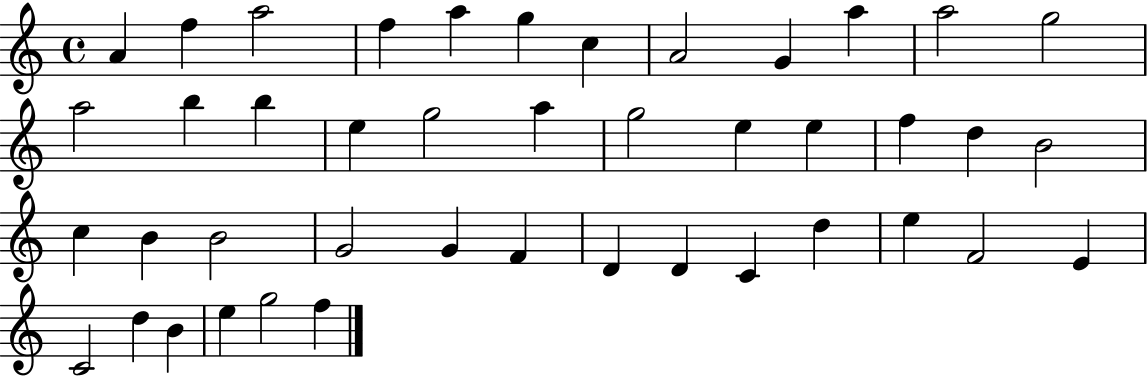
X:1
T:
M:C
L:1/8
K:C
A2 f2 a4 | f2 a2 g2 c2 | A4 G2 a2 | a4 g4 |
a4 b2 b2 | e2 g4 a2 | g4 e2 e2 | f2 d2 B4 |
c2 B2 B4 | G4 G2 F2 | D2 D2 C2 d2 | e2 F4 E2 |
C4 d2 B2 | e2 g4 f2 |]